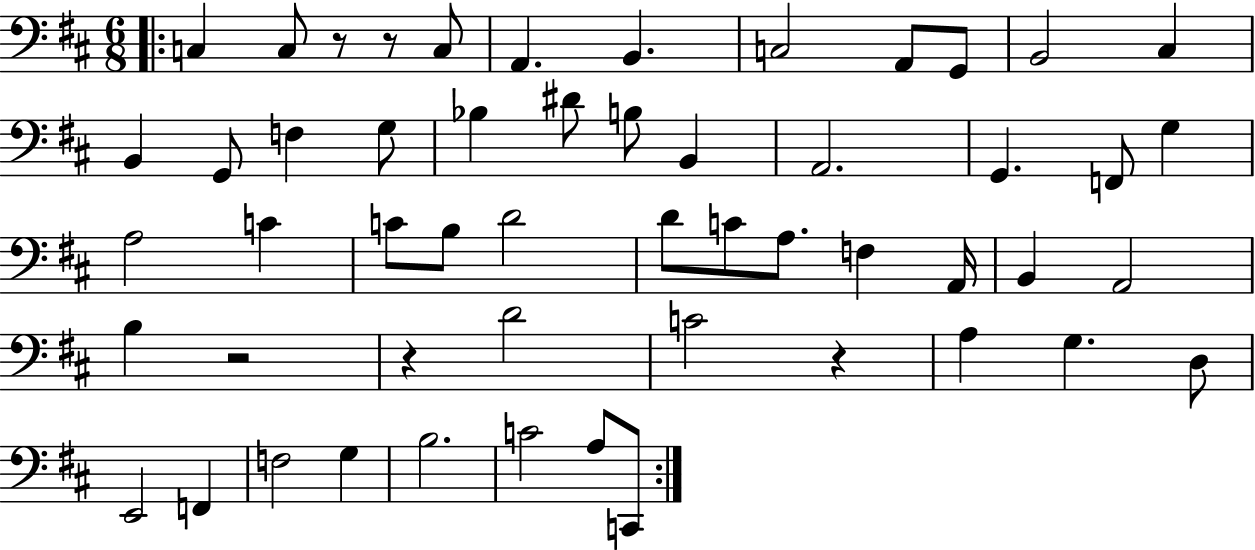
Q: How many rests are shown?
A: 5